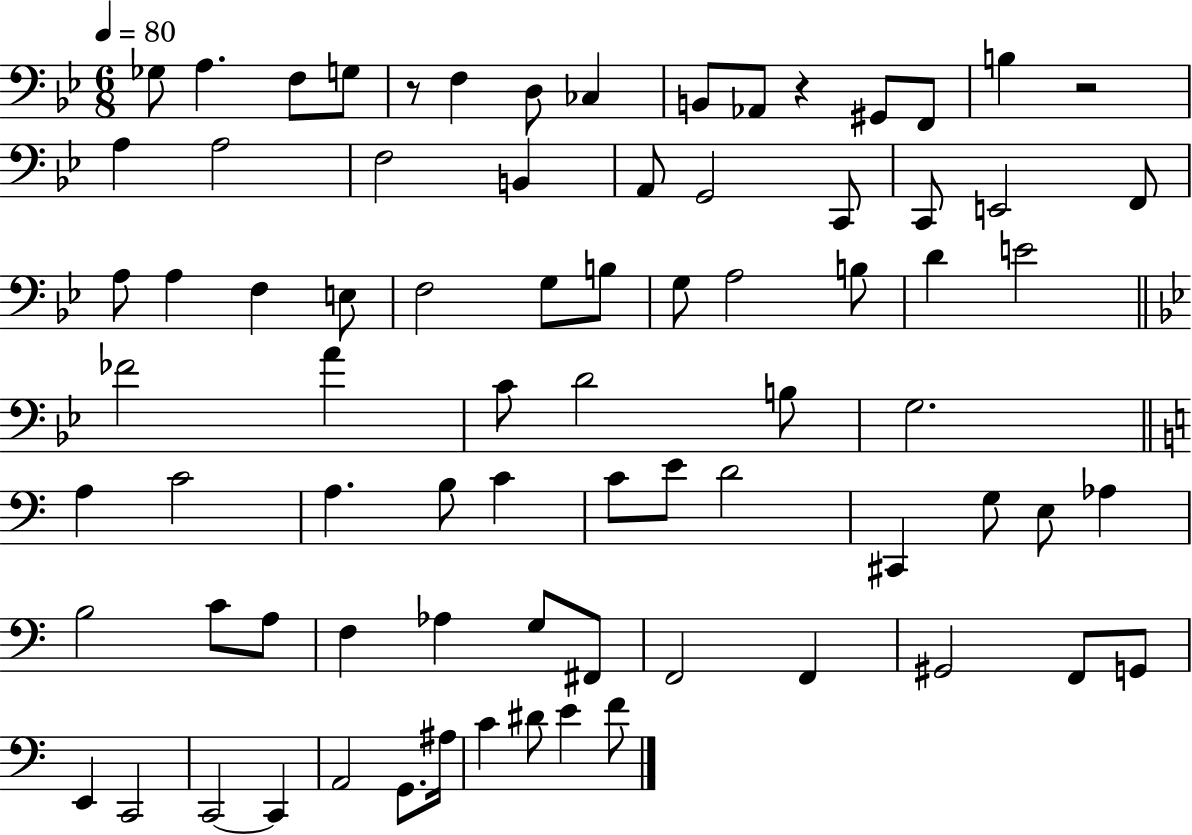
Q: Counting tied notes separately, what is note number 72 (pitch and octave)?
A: C4